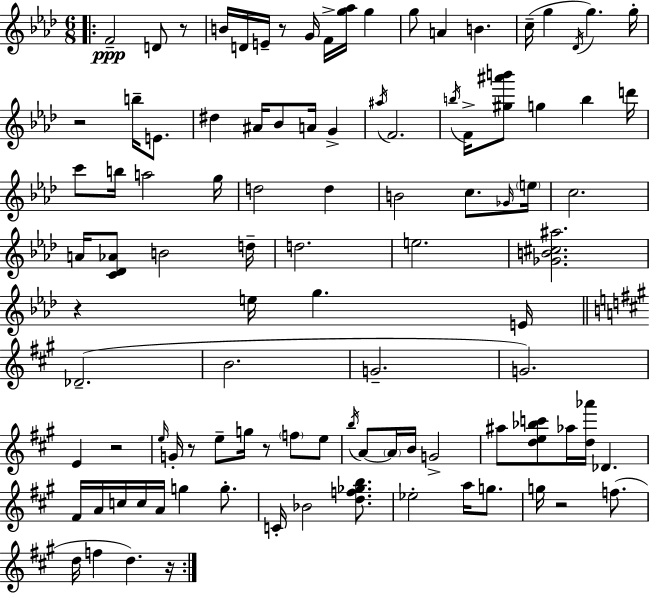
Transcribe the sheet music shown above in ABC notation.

X:1
T:
M:6/8
L:1/8
K:Ab
|: !ppp!!tenuto!F4 =D z | =B/2 =D/2 !tenuto!=E/2 z G/2 !accent!F/2 [ga]/2 g2 | g =A2 =B3 | (!tenuto!c/2 g2 {/D/2} g3) .g/2 |
z4 !tenuto!=b/2 =E3/2 | ^d2 ^A/2 B =A/2 !accent!G2 | {/^a/2} F6 | {/=b/2} !accent!F/2 [^g^a'=b'] =g2 =b2 =d'/2 |
c' =b/2 =a4 g/2 | =d4 =d2 | =B4 c3/2 {_G/2} =e/2 | c6 |
=A/2 [CD_A] =B4 !tenuto!=d/2 | =d6 | =e6 | [_G=B^c^a]6 |
z2 =e/2 g3 =E/2 ||
K:A
(!tenuto!_D6 | B6 | !tenuto!=G6 | =G6) |
E2 z4 | {e/2} .=G/2 z !tenuto!e =g/2 z =f e | {/b/2} A- A/2 B/2 !accent!=G4 | ^a [de_b=c'] _a/2 [d_a']/2 _D3 |
F/2 A/2 =c/2 =c/2 A/2 =g2 .=g3/2 | .=C/2 _B4 [d=f_g=b]3/2 | ._e4 a/2 =g3/2 | =g/2 z4 (=f3/2 |
d/2 =f2 d3) z/2 :|